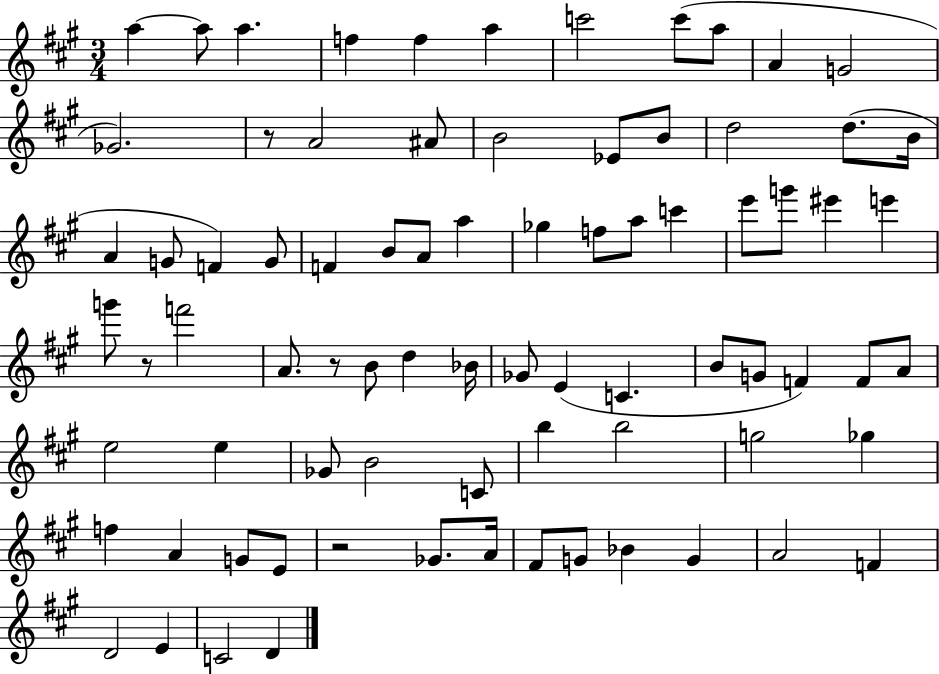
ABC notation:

X:1
T:
M:3/4
L:1/8
K:A
a2- a a3 | =f2 =f2 a2 | =c'4 (=c' a | A2 =G4 |
_G6) | z A4 ^A | B4 _E B | d4 (d3/2 B/2 |
A2 =G =F2) =G | =F2 B A a2 | _g2 =f a =c'2 | e' =g' ^e'2 =e'2 |
=g' z =f'4 | A3/2 z B d2 _B/2 | _G (E2 =C3 | B =G =F2) =F A |
e4 e2 | _G B4 =C | b2 b4 | =g4 _g2 |
=f2 A2 =G E | z4 _G3/2 A/2 | F =G _B2 =G2 | A4 =F2 |
D4 E2 | =C4 D2 |]